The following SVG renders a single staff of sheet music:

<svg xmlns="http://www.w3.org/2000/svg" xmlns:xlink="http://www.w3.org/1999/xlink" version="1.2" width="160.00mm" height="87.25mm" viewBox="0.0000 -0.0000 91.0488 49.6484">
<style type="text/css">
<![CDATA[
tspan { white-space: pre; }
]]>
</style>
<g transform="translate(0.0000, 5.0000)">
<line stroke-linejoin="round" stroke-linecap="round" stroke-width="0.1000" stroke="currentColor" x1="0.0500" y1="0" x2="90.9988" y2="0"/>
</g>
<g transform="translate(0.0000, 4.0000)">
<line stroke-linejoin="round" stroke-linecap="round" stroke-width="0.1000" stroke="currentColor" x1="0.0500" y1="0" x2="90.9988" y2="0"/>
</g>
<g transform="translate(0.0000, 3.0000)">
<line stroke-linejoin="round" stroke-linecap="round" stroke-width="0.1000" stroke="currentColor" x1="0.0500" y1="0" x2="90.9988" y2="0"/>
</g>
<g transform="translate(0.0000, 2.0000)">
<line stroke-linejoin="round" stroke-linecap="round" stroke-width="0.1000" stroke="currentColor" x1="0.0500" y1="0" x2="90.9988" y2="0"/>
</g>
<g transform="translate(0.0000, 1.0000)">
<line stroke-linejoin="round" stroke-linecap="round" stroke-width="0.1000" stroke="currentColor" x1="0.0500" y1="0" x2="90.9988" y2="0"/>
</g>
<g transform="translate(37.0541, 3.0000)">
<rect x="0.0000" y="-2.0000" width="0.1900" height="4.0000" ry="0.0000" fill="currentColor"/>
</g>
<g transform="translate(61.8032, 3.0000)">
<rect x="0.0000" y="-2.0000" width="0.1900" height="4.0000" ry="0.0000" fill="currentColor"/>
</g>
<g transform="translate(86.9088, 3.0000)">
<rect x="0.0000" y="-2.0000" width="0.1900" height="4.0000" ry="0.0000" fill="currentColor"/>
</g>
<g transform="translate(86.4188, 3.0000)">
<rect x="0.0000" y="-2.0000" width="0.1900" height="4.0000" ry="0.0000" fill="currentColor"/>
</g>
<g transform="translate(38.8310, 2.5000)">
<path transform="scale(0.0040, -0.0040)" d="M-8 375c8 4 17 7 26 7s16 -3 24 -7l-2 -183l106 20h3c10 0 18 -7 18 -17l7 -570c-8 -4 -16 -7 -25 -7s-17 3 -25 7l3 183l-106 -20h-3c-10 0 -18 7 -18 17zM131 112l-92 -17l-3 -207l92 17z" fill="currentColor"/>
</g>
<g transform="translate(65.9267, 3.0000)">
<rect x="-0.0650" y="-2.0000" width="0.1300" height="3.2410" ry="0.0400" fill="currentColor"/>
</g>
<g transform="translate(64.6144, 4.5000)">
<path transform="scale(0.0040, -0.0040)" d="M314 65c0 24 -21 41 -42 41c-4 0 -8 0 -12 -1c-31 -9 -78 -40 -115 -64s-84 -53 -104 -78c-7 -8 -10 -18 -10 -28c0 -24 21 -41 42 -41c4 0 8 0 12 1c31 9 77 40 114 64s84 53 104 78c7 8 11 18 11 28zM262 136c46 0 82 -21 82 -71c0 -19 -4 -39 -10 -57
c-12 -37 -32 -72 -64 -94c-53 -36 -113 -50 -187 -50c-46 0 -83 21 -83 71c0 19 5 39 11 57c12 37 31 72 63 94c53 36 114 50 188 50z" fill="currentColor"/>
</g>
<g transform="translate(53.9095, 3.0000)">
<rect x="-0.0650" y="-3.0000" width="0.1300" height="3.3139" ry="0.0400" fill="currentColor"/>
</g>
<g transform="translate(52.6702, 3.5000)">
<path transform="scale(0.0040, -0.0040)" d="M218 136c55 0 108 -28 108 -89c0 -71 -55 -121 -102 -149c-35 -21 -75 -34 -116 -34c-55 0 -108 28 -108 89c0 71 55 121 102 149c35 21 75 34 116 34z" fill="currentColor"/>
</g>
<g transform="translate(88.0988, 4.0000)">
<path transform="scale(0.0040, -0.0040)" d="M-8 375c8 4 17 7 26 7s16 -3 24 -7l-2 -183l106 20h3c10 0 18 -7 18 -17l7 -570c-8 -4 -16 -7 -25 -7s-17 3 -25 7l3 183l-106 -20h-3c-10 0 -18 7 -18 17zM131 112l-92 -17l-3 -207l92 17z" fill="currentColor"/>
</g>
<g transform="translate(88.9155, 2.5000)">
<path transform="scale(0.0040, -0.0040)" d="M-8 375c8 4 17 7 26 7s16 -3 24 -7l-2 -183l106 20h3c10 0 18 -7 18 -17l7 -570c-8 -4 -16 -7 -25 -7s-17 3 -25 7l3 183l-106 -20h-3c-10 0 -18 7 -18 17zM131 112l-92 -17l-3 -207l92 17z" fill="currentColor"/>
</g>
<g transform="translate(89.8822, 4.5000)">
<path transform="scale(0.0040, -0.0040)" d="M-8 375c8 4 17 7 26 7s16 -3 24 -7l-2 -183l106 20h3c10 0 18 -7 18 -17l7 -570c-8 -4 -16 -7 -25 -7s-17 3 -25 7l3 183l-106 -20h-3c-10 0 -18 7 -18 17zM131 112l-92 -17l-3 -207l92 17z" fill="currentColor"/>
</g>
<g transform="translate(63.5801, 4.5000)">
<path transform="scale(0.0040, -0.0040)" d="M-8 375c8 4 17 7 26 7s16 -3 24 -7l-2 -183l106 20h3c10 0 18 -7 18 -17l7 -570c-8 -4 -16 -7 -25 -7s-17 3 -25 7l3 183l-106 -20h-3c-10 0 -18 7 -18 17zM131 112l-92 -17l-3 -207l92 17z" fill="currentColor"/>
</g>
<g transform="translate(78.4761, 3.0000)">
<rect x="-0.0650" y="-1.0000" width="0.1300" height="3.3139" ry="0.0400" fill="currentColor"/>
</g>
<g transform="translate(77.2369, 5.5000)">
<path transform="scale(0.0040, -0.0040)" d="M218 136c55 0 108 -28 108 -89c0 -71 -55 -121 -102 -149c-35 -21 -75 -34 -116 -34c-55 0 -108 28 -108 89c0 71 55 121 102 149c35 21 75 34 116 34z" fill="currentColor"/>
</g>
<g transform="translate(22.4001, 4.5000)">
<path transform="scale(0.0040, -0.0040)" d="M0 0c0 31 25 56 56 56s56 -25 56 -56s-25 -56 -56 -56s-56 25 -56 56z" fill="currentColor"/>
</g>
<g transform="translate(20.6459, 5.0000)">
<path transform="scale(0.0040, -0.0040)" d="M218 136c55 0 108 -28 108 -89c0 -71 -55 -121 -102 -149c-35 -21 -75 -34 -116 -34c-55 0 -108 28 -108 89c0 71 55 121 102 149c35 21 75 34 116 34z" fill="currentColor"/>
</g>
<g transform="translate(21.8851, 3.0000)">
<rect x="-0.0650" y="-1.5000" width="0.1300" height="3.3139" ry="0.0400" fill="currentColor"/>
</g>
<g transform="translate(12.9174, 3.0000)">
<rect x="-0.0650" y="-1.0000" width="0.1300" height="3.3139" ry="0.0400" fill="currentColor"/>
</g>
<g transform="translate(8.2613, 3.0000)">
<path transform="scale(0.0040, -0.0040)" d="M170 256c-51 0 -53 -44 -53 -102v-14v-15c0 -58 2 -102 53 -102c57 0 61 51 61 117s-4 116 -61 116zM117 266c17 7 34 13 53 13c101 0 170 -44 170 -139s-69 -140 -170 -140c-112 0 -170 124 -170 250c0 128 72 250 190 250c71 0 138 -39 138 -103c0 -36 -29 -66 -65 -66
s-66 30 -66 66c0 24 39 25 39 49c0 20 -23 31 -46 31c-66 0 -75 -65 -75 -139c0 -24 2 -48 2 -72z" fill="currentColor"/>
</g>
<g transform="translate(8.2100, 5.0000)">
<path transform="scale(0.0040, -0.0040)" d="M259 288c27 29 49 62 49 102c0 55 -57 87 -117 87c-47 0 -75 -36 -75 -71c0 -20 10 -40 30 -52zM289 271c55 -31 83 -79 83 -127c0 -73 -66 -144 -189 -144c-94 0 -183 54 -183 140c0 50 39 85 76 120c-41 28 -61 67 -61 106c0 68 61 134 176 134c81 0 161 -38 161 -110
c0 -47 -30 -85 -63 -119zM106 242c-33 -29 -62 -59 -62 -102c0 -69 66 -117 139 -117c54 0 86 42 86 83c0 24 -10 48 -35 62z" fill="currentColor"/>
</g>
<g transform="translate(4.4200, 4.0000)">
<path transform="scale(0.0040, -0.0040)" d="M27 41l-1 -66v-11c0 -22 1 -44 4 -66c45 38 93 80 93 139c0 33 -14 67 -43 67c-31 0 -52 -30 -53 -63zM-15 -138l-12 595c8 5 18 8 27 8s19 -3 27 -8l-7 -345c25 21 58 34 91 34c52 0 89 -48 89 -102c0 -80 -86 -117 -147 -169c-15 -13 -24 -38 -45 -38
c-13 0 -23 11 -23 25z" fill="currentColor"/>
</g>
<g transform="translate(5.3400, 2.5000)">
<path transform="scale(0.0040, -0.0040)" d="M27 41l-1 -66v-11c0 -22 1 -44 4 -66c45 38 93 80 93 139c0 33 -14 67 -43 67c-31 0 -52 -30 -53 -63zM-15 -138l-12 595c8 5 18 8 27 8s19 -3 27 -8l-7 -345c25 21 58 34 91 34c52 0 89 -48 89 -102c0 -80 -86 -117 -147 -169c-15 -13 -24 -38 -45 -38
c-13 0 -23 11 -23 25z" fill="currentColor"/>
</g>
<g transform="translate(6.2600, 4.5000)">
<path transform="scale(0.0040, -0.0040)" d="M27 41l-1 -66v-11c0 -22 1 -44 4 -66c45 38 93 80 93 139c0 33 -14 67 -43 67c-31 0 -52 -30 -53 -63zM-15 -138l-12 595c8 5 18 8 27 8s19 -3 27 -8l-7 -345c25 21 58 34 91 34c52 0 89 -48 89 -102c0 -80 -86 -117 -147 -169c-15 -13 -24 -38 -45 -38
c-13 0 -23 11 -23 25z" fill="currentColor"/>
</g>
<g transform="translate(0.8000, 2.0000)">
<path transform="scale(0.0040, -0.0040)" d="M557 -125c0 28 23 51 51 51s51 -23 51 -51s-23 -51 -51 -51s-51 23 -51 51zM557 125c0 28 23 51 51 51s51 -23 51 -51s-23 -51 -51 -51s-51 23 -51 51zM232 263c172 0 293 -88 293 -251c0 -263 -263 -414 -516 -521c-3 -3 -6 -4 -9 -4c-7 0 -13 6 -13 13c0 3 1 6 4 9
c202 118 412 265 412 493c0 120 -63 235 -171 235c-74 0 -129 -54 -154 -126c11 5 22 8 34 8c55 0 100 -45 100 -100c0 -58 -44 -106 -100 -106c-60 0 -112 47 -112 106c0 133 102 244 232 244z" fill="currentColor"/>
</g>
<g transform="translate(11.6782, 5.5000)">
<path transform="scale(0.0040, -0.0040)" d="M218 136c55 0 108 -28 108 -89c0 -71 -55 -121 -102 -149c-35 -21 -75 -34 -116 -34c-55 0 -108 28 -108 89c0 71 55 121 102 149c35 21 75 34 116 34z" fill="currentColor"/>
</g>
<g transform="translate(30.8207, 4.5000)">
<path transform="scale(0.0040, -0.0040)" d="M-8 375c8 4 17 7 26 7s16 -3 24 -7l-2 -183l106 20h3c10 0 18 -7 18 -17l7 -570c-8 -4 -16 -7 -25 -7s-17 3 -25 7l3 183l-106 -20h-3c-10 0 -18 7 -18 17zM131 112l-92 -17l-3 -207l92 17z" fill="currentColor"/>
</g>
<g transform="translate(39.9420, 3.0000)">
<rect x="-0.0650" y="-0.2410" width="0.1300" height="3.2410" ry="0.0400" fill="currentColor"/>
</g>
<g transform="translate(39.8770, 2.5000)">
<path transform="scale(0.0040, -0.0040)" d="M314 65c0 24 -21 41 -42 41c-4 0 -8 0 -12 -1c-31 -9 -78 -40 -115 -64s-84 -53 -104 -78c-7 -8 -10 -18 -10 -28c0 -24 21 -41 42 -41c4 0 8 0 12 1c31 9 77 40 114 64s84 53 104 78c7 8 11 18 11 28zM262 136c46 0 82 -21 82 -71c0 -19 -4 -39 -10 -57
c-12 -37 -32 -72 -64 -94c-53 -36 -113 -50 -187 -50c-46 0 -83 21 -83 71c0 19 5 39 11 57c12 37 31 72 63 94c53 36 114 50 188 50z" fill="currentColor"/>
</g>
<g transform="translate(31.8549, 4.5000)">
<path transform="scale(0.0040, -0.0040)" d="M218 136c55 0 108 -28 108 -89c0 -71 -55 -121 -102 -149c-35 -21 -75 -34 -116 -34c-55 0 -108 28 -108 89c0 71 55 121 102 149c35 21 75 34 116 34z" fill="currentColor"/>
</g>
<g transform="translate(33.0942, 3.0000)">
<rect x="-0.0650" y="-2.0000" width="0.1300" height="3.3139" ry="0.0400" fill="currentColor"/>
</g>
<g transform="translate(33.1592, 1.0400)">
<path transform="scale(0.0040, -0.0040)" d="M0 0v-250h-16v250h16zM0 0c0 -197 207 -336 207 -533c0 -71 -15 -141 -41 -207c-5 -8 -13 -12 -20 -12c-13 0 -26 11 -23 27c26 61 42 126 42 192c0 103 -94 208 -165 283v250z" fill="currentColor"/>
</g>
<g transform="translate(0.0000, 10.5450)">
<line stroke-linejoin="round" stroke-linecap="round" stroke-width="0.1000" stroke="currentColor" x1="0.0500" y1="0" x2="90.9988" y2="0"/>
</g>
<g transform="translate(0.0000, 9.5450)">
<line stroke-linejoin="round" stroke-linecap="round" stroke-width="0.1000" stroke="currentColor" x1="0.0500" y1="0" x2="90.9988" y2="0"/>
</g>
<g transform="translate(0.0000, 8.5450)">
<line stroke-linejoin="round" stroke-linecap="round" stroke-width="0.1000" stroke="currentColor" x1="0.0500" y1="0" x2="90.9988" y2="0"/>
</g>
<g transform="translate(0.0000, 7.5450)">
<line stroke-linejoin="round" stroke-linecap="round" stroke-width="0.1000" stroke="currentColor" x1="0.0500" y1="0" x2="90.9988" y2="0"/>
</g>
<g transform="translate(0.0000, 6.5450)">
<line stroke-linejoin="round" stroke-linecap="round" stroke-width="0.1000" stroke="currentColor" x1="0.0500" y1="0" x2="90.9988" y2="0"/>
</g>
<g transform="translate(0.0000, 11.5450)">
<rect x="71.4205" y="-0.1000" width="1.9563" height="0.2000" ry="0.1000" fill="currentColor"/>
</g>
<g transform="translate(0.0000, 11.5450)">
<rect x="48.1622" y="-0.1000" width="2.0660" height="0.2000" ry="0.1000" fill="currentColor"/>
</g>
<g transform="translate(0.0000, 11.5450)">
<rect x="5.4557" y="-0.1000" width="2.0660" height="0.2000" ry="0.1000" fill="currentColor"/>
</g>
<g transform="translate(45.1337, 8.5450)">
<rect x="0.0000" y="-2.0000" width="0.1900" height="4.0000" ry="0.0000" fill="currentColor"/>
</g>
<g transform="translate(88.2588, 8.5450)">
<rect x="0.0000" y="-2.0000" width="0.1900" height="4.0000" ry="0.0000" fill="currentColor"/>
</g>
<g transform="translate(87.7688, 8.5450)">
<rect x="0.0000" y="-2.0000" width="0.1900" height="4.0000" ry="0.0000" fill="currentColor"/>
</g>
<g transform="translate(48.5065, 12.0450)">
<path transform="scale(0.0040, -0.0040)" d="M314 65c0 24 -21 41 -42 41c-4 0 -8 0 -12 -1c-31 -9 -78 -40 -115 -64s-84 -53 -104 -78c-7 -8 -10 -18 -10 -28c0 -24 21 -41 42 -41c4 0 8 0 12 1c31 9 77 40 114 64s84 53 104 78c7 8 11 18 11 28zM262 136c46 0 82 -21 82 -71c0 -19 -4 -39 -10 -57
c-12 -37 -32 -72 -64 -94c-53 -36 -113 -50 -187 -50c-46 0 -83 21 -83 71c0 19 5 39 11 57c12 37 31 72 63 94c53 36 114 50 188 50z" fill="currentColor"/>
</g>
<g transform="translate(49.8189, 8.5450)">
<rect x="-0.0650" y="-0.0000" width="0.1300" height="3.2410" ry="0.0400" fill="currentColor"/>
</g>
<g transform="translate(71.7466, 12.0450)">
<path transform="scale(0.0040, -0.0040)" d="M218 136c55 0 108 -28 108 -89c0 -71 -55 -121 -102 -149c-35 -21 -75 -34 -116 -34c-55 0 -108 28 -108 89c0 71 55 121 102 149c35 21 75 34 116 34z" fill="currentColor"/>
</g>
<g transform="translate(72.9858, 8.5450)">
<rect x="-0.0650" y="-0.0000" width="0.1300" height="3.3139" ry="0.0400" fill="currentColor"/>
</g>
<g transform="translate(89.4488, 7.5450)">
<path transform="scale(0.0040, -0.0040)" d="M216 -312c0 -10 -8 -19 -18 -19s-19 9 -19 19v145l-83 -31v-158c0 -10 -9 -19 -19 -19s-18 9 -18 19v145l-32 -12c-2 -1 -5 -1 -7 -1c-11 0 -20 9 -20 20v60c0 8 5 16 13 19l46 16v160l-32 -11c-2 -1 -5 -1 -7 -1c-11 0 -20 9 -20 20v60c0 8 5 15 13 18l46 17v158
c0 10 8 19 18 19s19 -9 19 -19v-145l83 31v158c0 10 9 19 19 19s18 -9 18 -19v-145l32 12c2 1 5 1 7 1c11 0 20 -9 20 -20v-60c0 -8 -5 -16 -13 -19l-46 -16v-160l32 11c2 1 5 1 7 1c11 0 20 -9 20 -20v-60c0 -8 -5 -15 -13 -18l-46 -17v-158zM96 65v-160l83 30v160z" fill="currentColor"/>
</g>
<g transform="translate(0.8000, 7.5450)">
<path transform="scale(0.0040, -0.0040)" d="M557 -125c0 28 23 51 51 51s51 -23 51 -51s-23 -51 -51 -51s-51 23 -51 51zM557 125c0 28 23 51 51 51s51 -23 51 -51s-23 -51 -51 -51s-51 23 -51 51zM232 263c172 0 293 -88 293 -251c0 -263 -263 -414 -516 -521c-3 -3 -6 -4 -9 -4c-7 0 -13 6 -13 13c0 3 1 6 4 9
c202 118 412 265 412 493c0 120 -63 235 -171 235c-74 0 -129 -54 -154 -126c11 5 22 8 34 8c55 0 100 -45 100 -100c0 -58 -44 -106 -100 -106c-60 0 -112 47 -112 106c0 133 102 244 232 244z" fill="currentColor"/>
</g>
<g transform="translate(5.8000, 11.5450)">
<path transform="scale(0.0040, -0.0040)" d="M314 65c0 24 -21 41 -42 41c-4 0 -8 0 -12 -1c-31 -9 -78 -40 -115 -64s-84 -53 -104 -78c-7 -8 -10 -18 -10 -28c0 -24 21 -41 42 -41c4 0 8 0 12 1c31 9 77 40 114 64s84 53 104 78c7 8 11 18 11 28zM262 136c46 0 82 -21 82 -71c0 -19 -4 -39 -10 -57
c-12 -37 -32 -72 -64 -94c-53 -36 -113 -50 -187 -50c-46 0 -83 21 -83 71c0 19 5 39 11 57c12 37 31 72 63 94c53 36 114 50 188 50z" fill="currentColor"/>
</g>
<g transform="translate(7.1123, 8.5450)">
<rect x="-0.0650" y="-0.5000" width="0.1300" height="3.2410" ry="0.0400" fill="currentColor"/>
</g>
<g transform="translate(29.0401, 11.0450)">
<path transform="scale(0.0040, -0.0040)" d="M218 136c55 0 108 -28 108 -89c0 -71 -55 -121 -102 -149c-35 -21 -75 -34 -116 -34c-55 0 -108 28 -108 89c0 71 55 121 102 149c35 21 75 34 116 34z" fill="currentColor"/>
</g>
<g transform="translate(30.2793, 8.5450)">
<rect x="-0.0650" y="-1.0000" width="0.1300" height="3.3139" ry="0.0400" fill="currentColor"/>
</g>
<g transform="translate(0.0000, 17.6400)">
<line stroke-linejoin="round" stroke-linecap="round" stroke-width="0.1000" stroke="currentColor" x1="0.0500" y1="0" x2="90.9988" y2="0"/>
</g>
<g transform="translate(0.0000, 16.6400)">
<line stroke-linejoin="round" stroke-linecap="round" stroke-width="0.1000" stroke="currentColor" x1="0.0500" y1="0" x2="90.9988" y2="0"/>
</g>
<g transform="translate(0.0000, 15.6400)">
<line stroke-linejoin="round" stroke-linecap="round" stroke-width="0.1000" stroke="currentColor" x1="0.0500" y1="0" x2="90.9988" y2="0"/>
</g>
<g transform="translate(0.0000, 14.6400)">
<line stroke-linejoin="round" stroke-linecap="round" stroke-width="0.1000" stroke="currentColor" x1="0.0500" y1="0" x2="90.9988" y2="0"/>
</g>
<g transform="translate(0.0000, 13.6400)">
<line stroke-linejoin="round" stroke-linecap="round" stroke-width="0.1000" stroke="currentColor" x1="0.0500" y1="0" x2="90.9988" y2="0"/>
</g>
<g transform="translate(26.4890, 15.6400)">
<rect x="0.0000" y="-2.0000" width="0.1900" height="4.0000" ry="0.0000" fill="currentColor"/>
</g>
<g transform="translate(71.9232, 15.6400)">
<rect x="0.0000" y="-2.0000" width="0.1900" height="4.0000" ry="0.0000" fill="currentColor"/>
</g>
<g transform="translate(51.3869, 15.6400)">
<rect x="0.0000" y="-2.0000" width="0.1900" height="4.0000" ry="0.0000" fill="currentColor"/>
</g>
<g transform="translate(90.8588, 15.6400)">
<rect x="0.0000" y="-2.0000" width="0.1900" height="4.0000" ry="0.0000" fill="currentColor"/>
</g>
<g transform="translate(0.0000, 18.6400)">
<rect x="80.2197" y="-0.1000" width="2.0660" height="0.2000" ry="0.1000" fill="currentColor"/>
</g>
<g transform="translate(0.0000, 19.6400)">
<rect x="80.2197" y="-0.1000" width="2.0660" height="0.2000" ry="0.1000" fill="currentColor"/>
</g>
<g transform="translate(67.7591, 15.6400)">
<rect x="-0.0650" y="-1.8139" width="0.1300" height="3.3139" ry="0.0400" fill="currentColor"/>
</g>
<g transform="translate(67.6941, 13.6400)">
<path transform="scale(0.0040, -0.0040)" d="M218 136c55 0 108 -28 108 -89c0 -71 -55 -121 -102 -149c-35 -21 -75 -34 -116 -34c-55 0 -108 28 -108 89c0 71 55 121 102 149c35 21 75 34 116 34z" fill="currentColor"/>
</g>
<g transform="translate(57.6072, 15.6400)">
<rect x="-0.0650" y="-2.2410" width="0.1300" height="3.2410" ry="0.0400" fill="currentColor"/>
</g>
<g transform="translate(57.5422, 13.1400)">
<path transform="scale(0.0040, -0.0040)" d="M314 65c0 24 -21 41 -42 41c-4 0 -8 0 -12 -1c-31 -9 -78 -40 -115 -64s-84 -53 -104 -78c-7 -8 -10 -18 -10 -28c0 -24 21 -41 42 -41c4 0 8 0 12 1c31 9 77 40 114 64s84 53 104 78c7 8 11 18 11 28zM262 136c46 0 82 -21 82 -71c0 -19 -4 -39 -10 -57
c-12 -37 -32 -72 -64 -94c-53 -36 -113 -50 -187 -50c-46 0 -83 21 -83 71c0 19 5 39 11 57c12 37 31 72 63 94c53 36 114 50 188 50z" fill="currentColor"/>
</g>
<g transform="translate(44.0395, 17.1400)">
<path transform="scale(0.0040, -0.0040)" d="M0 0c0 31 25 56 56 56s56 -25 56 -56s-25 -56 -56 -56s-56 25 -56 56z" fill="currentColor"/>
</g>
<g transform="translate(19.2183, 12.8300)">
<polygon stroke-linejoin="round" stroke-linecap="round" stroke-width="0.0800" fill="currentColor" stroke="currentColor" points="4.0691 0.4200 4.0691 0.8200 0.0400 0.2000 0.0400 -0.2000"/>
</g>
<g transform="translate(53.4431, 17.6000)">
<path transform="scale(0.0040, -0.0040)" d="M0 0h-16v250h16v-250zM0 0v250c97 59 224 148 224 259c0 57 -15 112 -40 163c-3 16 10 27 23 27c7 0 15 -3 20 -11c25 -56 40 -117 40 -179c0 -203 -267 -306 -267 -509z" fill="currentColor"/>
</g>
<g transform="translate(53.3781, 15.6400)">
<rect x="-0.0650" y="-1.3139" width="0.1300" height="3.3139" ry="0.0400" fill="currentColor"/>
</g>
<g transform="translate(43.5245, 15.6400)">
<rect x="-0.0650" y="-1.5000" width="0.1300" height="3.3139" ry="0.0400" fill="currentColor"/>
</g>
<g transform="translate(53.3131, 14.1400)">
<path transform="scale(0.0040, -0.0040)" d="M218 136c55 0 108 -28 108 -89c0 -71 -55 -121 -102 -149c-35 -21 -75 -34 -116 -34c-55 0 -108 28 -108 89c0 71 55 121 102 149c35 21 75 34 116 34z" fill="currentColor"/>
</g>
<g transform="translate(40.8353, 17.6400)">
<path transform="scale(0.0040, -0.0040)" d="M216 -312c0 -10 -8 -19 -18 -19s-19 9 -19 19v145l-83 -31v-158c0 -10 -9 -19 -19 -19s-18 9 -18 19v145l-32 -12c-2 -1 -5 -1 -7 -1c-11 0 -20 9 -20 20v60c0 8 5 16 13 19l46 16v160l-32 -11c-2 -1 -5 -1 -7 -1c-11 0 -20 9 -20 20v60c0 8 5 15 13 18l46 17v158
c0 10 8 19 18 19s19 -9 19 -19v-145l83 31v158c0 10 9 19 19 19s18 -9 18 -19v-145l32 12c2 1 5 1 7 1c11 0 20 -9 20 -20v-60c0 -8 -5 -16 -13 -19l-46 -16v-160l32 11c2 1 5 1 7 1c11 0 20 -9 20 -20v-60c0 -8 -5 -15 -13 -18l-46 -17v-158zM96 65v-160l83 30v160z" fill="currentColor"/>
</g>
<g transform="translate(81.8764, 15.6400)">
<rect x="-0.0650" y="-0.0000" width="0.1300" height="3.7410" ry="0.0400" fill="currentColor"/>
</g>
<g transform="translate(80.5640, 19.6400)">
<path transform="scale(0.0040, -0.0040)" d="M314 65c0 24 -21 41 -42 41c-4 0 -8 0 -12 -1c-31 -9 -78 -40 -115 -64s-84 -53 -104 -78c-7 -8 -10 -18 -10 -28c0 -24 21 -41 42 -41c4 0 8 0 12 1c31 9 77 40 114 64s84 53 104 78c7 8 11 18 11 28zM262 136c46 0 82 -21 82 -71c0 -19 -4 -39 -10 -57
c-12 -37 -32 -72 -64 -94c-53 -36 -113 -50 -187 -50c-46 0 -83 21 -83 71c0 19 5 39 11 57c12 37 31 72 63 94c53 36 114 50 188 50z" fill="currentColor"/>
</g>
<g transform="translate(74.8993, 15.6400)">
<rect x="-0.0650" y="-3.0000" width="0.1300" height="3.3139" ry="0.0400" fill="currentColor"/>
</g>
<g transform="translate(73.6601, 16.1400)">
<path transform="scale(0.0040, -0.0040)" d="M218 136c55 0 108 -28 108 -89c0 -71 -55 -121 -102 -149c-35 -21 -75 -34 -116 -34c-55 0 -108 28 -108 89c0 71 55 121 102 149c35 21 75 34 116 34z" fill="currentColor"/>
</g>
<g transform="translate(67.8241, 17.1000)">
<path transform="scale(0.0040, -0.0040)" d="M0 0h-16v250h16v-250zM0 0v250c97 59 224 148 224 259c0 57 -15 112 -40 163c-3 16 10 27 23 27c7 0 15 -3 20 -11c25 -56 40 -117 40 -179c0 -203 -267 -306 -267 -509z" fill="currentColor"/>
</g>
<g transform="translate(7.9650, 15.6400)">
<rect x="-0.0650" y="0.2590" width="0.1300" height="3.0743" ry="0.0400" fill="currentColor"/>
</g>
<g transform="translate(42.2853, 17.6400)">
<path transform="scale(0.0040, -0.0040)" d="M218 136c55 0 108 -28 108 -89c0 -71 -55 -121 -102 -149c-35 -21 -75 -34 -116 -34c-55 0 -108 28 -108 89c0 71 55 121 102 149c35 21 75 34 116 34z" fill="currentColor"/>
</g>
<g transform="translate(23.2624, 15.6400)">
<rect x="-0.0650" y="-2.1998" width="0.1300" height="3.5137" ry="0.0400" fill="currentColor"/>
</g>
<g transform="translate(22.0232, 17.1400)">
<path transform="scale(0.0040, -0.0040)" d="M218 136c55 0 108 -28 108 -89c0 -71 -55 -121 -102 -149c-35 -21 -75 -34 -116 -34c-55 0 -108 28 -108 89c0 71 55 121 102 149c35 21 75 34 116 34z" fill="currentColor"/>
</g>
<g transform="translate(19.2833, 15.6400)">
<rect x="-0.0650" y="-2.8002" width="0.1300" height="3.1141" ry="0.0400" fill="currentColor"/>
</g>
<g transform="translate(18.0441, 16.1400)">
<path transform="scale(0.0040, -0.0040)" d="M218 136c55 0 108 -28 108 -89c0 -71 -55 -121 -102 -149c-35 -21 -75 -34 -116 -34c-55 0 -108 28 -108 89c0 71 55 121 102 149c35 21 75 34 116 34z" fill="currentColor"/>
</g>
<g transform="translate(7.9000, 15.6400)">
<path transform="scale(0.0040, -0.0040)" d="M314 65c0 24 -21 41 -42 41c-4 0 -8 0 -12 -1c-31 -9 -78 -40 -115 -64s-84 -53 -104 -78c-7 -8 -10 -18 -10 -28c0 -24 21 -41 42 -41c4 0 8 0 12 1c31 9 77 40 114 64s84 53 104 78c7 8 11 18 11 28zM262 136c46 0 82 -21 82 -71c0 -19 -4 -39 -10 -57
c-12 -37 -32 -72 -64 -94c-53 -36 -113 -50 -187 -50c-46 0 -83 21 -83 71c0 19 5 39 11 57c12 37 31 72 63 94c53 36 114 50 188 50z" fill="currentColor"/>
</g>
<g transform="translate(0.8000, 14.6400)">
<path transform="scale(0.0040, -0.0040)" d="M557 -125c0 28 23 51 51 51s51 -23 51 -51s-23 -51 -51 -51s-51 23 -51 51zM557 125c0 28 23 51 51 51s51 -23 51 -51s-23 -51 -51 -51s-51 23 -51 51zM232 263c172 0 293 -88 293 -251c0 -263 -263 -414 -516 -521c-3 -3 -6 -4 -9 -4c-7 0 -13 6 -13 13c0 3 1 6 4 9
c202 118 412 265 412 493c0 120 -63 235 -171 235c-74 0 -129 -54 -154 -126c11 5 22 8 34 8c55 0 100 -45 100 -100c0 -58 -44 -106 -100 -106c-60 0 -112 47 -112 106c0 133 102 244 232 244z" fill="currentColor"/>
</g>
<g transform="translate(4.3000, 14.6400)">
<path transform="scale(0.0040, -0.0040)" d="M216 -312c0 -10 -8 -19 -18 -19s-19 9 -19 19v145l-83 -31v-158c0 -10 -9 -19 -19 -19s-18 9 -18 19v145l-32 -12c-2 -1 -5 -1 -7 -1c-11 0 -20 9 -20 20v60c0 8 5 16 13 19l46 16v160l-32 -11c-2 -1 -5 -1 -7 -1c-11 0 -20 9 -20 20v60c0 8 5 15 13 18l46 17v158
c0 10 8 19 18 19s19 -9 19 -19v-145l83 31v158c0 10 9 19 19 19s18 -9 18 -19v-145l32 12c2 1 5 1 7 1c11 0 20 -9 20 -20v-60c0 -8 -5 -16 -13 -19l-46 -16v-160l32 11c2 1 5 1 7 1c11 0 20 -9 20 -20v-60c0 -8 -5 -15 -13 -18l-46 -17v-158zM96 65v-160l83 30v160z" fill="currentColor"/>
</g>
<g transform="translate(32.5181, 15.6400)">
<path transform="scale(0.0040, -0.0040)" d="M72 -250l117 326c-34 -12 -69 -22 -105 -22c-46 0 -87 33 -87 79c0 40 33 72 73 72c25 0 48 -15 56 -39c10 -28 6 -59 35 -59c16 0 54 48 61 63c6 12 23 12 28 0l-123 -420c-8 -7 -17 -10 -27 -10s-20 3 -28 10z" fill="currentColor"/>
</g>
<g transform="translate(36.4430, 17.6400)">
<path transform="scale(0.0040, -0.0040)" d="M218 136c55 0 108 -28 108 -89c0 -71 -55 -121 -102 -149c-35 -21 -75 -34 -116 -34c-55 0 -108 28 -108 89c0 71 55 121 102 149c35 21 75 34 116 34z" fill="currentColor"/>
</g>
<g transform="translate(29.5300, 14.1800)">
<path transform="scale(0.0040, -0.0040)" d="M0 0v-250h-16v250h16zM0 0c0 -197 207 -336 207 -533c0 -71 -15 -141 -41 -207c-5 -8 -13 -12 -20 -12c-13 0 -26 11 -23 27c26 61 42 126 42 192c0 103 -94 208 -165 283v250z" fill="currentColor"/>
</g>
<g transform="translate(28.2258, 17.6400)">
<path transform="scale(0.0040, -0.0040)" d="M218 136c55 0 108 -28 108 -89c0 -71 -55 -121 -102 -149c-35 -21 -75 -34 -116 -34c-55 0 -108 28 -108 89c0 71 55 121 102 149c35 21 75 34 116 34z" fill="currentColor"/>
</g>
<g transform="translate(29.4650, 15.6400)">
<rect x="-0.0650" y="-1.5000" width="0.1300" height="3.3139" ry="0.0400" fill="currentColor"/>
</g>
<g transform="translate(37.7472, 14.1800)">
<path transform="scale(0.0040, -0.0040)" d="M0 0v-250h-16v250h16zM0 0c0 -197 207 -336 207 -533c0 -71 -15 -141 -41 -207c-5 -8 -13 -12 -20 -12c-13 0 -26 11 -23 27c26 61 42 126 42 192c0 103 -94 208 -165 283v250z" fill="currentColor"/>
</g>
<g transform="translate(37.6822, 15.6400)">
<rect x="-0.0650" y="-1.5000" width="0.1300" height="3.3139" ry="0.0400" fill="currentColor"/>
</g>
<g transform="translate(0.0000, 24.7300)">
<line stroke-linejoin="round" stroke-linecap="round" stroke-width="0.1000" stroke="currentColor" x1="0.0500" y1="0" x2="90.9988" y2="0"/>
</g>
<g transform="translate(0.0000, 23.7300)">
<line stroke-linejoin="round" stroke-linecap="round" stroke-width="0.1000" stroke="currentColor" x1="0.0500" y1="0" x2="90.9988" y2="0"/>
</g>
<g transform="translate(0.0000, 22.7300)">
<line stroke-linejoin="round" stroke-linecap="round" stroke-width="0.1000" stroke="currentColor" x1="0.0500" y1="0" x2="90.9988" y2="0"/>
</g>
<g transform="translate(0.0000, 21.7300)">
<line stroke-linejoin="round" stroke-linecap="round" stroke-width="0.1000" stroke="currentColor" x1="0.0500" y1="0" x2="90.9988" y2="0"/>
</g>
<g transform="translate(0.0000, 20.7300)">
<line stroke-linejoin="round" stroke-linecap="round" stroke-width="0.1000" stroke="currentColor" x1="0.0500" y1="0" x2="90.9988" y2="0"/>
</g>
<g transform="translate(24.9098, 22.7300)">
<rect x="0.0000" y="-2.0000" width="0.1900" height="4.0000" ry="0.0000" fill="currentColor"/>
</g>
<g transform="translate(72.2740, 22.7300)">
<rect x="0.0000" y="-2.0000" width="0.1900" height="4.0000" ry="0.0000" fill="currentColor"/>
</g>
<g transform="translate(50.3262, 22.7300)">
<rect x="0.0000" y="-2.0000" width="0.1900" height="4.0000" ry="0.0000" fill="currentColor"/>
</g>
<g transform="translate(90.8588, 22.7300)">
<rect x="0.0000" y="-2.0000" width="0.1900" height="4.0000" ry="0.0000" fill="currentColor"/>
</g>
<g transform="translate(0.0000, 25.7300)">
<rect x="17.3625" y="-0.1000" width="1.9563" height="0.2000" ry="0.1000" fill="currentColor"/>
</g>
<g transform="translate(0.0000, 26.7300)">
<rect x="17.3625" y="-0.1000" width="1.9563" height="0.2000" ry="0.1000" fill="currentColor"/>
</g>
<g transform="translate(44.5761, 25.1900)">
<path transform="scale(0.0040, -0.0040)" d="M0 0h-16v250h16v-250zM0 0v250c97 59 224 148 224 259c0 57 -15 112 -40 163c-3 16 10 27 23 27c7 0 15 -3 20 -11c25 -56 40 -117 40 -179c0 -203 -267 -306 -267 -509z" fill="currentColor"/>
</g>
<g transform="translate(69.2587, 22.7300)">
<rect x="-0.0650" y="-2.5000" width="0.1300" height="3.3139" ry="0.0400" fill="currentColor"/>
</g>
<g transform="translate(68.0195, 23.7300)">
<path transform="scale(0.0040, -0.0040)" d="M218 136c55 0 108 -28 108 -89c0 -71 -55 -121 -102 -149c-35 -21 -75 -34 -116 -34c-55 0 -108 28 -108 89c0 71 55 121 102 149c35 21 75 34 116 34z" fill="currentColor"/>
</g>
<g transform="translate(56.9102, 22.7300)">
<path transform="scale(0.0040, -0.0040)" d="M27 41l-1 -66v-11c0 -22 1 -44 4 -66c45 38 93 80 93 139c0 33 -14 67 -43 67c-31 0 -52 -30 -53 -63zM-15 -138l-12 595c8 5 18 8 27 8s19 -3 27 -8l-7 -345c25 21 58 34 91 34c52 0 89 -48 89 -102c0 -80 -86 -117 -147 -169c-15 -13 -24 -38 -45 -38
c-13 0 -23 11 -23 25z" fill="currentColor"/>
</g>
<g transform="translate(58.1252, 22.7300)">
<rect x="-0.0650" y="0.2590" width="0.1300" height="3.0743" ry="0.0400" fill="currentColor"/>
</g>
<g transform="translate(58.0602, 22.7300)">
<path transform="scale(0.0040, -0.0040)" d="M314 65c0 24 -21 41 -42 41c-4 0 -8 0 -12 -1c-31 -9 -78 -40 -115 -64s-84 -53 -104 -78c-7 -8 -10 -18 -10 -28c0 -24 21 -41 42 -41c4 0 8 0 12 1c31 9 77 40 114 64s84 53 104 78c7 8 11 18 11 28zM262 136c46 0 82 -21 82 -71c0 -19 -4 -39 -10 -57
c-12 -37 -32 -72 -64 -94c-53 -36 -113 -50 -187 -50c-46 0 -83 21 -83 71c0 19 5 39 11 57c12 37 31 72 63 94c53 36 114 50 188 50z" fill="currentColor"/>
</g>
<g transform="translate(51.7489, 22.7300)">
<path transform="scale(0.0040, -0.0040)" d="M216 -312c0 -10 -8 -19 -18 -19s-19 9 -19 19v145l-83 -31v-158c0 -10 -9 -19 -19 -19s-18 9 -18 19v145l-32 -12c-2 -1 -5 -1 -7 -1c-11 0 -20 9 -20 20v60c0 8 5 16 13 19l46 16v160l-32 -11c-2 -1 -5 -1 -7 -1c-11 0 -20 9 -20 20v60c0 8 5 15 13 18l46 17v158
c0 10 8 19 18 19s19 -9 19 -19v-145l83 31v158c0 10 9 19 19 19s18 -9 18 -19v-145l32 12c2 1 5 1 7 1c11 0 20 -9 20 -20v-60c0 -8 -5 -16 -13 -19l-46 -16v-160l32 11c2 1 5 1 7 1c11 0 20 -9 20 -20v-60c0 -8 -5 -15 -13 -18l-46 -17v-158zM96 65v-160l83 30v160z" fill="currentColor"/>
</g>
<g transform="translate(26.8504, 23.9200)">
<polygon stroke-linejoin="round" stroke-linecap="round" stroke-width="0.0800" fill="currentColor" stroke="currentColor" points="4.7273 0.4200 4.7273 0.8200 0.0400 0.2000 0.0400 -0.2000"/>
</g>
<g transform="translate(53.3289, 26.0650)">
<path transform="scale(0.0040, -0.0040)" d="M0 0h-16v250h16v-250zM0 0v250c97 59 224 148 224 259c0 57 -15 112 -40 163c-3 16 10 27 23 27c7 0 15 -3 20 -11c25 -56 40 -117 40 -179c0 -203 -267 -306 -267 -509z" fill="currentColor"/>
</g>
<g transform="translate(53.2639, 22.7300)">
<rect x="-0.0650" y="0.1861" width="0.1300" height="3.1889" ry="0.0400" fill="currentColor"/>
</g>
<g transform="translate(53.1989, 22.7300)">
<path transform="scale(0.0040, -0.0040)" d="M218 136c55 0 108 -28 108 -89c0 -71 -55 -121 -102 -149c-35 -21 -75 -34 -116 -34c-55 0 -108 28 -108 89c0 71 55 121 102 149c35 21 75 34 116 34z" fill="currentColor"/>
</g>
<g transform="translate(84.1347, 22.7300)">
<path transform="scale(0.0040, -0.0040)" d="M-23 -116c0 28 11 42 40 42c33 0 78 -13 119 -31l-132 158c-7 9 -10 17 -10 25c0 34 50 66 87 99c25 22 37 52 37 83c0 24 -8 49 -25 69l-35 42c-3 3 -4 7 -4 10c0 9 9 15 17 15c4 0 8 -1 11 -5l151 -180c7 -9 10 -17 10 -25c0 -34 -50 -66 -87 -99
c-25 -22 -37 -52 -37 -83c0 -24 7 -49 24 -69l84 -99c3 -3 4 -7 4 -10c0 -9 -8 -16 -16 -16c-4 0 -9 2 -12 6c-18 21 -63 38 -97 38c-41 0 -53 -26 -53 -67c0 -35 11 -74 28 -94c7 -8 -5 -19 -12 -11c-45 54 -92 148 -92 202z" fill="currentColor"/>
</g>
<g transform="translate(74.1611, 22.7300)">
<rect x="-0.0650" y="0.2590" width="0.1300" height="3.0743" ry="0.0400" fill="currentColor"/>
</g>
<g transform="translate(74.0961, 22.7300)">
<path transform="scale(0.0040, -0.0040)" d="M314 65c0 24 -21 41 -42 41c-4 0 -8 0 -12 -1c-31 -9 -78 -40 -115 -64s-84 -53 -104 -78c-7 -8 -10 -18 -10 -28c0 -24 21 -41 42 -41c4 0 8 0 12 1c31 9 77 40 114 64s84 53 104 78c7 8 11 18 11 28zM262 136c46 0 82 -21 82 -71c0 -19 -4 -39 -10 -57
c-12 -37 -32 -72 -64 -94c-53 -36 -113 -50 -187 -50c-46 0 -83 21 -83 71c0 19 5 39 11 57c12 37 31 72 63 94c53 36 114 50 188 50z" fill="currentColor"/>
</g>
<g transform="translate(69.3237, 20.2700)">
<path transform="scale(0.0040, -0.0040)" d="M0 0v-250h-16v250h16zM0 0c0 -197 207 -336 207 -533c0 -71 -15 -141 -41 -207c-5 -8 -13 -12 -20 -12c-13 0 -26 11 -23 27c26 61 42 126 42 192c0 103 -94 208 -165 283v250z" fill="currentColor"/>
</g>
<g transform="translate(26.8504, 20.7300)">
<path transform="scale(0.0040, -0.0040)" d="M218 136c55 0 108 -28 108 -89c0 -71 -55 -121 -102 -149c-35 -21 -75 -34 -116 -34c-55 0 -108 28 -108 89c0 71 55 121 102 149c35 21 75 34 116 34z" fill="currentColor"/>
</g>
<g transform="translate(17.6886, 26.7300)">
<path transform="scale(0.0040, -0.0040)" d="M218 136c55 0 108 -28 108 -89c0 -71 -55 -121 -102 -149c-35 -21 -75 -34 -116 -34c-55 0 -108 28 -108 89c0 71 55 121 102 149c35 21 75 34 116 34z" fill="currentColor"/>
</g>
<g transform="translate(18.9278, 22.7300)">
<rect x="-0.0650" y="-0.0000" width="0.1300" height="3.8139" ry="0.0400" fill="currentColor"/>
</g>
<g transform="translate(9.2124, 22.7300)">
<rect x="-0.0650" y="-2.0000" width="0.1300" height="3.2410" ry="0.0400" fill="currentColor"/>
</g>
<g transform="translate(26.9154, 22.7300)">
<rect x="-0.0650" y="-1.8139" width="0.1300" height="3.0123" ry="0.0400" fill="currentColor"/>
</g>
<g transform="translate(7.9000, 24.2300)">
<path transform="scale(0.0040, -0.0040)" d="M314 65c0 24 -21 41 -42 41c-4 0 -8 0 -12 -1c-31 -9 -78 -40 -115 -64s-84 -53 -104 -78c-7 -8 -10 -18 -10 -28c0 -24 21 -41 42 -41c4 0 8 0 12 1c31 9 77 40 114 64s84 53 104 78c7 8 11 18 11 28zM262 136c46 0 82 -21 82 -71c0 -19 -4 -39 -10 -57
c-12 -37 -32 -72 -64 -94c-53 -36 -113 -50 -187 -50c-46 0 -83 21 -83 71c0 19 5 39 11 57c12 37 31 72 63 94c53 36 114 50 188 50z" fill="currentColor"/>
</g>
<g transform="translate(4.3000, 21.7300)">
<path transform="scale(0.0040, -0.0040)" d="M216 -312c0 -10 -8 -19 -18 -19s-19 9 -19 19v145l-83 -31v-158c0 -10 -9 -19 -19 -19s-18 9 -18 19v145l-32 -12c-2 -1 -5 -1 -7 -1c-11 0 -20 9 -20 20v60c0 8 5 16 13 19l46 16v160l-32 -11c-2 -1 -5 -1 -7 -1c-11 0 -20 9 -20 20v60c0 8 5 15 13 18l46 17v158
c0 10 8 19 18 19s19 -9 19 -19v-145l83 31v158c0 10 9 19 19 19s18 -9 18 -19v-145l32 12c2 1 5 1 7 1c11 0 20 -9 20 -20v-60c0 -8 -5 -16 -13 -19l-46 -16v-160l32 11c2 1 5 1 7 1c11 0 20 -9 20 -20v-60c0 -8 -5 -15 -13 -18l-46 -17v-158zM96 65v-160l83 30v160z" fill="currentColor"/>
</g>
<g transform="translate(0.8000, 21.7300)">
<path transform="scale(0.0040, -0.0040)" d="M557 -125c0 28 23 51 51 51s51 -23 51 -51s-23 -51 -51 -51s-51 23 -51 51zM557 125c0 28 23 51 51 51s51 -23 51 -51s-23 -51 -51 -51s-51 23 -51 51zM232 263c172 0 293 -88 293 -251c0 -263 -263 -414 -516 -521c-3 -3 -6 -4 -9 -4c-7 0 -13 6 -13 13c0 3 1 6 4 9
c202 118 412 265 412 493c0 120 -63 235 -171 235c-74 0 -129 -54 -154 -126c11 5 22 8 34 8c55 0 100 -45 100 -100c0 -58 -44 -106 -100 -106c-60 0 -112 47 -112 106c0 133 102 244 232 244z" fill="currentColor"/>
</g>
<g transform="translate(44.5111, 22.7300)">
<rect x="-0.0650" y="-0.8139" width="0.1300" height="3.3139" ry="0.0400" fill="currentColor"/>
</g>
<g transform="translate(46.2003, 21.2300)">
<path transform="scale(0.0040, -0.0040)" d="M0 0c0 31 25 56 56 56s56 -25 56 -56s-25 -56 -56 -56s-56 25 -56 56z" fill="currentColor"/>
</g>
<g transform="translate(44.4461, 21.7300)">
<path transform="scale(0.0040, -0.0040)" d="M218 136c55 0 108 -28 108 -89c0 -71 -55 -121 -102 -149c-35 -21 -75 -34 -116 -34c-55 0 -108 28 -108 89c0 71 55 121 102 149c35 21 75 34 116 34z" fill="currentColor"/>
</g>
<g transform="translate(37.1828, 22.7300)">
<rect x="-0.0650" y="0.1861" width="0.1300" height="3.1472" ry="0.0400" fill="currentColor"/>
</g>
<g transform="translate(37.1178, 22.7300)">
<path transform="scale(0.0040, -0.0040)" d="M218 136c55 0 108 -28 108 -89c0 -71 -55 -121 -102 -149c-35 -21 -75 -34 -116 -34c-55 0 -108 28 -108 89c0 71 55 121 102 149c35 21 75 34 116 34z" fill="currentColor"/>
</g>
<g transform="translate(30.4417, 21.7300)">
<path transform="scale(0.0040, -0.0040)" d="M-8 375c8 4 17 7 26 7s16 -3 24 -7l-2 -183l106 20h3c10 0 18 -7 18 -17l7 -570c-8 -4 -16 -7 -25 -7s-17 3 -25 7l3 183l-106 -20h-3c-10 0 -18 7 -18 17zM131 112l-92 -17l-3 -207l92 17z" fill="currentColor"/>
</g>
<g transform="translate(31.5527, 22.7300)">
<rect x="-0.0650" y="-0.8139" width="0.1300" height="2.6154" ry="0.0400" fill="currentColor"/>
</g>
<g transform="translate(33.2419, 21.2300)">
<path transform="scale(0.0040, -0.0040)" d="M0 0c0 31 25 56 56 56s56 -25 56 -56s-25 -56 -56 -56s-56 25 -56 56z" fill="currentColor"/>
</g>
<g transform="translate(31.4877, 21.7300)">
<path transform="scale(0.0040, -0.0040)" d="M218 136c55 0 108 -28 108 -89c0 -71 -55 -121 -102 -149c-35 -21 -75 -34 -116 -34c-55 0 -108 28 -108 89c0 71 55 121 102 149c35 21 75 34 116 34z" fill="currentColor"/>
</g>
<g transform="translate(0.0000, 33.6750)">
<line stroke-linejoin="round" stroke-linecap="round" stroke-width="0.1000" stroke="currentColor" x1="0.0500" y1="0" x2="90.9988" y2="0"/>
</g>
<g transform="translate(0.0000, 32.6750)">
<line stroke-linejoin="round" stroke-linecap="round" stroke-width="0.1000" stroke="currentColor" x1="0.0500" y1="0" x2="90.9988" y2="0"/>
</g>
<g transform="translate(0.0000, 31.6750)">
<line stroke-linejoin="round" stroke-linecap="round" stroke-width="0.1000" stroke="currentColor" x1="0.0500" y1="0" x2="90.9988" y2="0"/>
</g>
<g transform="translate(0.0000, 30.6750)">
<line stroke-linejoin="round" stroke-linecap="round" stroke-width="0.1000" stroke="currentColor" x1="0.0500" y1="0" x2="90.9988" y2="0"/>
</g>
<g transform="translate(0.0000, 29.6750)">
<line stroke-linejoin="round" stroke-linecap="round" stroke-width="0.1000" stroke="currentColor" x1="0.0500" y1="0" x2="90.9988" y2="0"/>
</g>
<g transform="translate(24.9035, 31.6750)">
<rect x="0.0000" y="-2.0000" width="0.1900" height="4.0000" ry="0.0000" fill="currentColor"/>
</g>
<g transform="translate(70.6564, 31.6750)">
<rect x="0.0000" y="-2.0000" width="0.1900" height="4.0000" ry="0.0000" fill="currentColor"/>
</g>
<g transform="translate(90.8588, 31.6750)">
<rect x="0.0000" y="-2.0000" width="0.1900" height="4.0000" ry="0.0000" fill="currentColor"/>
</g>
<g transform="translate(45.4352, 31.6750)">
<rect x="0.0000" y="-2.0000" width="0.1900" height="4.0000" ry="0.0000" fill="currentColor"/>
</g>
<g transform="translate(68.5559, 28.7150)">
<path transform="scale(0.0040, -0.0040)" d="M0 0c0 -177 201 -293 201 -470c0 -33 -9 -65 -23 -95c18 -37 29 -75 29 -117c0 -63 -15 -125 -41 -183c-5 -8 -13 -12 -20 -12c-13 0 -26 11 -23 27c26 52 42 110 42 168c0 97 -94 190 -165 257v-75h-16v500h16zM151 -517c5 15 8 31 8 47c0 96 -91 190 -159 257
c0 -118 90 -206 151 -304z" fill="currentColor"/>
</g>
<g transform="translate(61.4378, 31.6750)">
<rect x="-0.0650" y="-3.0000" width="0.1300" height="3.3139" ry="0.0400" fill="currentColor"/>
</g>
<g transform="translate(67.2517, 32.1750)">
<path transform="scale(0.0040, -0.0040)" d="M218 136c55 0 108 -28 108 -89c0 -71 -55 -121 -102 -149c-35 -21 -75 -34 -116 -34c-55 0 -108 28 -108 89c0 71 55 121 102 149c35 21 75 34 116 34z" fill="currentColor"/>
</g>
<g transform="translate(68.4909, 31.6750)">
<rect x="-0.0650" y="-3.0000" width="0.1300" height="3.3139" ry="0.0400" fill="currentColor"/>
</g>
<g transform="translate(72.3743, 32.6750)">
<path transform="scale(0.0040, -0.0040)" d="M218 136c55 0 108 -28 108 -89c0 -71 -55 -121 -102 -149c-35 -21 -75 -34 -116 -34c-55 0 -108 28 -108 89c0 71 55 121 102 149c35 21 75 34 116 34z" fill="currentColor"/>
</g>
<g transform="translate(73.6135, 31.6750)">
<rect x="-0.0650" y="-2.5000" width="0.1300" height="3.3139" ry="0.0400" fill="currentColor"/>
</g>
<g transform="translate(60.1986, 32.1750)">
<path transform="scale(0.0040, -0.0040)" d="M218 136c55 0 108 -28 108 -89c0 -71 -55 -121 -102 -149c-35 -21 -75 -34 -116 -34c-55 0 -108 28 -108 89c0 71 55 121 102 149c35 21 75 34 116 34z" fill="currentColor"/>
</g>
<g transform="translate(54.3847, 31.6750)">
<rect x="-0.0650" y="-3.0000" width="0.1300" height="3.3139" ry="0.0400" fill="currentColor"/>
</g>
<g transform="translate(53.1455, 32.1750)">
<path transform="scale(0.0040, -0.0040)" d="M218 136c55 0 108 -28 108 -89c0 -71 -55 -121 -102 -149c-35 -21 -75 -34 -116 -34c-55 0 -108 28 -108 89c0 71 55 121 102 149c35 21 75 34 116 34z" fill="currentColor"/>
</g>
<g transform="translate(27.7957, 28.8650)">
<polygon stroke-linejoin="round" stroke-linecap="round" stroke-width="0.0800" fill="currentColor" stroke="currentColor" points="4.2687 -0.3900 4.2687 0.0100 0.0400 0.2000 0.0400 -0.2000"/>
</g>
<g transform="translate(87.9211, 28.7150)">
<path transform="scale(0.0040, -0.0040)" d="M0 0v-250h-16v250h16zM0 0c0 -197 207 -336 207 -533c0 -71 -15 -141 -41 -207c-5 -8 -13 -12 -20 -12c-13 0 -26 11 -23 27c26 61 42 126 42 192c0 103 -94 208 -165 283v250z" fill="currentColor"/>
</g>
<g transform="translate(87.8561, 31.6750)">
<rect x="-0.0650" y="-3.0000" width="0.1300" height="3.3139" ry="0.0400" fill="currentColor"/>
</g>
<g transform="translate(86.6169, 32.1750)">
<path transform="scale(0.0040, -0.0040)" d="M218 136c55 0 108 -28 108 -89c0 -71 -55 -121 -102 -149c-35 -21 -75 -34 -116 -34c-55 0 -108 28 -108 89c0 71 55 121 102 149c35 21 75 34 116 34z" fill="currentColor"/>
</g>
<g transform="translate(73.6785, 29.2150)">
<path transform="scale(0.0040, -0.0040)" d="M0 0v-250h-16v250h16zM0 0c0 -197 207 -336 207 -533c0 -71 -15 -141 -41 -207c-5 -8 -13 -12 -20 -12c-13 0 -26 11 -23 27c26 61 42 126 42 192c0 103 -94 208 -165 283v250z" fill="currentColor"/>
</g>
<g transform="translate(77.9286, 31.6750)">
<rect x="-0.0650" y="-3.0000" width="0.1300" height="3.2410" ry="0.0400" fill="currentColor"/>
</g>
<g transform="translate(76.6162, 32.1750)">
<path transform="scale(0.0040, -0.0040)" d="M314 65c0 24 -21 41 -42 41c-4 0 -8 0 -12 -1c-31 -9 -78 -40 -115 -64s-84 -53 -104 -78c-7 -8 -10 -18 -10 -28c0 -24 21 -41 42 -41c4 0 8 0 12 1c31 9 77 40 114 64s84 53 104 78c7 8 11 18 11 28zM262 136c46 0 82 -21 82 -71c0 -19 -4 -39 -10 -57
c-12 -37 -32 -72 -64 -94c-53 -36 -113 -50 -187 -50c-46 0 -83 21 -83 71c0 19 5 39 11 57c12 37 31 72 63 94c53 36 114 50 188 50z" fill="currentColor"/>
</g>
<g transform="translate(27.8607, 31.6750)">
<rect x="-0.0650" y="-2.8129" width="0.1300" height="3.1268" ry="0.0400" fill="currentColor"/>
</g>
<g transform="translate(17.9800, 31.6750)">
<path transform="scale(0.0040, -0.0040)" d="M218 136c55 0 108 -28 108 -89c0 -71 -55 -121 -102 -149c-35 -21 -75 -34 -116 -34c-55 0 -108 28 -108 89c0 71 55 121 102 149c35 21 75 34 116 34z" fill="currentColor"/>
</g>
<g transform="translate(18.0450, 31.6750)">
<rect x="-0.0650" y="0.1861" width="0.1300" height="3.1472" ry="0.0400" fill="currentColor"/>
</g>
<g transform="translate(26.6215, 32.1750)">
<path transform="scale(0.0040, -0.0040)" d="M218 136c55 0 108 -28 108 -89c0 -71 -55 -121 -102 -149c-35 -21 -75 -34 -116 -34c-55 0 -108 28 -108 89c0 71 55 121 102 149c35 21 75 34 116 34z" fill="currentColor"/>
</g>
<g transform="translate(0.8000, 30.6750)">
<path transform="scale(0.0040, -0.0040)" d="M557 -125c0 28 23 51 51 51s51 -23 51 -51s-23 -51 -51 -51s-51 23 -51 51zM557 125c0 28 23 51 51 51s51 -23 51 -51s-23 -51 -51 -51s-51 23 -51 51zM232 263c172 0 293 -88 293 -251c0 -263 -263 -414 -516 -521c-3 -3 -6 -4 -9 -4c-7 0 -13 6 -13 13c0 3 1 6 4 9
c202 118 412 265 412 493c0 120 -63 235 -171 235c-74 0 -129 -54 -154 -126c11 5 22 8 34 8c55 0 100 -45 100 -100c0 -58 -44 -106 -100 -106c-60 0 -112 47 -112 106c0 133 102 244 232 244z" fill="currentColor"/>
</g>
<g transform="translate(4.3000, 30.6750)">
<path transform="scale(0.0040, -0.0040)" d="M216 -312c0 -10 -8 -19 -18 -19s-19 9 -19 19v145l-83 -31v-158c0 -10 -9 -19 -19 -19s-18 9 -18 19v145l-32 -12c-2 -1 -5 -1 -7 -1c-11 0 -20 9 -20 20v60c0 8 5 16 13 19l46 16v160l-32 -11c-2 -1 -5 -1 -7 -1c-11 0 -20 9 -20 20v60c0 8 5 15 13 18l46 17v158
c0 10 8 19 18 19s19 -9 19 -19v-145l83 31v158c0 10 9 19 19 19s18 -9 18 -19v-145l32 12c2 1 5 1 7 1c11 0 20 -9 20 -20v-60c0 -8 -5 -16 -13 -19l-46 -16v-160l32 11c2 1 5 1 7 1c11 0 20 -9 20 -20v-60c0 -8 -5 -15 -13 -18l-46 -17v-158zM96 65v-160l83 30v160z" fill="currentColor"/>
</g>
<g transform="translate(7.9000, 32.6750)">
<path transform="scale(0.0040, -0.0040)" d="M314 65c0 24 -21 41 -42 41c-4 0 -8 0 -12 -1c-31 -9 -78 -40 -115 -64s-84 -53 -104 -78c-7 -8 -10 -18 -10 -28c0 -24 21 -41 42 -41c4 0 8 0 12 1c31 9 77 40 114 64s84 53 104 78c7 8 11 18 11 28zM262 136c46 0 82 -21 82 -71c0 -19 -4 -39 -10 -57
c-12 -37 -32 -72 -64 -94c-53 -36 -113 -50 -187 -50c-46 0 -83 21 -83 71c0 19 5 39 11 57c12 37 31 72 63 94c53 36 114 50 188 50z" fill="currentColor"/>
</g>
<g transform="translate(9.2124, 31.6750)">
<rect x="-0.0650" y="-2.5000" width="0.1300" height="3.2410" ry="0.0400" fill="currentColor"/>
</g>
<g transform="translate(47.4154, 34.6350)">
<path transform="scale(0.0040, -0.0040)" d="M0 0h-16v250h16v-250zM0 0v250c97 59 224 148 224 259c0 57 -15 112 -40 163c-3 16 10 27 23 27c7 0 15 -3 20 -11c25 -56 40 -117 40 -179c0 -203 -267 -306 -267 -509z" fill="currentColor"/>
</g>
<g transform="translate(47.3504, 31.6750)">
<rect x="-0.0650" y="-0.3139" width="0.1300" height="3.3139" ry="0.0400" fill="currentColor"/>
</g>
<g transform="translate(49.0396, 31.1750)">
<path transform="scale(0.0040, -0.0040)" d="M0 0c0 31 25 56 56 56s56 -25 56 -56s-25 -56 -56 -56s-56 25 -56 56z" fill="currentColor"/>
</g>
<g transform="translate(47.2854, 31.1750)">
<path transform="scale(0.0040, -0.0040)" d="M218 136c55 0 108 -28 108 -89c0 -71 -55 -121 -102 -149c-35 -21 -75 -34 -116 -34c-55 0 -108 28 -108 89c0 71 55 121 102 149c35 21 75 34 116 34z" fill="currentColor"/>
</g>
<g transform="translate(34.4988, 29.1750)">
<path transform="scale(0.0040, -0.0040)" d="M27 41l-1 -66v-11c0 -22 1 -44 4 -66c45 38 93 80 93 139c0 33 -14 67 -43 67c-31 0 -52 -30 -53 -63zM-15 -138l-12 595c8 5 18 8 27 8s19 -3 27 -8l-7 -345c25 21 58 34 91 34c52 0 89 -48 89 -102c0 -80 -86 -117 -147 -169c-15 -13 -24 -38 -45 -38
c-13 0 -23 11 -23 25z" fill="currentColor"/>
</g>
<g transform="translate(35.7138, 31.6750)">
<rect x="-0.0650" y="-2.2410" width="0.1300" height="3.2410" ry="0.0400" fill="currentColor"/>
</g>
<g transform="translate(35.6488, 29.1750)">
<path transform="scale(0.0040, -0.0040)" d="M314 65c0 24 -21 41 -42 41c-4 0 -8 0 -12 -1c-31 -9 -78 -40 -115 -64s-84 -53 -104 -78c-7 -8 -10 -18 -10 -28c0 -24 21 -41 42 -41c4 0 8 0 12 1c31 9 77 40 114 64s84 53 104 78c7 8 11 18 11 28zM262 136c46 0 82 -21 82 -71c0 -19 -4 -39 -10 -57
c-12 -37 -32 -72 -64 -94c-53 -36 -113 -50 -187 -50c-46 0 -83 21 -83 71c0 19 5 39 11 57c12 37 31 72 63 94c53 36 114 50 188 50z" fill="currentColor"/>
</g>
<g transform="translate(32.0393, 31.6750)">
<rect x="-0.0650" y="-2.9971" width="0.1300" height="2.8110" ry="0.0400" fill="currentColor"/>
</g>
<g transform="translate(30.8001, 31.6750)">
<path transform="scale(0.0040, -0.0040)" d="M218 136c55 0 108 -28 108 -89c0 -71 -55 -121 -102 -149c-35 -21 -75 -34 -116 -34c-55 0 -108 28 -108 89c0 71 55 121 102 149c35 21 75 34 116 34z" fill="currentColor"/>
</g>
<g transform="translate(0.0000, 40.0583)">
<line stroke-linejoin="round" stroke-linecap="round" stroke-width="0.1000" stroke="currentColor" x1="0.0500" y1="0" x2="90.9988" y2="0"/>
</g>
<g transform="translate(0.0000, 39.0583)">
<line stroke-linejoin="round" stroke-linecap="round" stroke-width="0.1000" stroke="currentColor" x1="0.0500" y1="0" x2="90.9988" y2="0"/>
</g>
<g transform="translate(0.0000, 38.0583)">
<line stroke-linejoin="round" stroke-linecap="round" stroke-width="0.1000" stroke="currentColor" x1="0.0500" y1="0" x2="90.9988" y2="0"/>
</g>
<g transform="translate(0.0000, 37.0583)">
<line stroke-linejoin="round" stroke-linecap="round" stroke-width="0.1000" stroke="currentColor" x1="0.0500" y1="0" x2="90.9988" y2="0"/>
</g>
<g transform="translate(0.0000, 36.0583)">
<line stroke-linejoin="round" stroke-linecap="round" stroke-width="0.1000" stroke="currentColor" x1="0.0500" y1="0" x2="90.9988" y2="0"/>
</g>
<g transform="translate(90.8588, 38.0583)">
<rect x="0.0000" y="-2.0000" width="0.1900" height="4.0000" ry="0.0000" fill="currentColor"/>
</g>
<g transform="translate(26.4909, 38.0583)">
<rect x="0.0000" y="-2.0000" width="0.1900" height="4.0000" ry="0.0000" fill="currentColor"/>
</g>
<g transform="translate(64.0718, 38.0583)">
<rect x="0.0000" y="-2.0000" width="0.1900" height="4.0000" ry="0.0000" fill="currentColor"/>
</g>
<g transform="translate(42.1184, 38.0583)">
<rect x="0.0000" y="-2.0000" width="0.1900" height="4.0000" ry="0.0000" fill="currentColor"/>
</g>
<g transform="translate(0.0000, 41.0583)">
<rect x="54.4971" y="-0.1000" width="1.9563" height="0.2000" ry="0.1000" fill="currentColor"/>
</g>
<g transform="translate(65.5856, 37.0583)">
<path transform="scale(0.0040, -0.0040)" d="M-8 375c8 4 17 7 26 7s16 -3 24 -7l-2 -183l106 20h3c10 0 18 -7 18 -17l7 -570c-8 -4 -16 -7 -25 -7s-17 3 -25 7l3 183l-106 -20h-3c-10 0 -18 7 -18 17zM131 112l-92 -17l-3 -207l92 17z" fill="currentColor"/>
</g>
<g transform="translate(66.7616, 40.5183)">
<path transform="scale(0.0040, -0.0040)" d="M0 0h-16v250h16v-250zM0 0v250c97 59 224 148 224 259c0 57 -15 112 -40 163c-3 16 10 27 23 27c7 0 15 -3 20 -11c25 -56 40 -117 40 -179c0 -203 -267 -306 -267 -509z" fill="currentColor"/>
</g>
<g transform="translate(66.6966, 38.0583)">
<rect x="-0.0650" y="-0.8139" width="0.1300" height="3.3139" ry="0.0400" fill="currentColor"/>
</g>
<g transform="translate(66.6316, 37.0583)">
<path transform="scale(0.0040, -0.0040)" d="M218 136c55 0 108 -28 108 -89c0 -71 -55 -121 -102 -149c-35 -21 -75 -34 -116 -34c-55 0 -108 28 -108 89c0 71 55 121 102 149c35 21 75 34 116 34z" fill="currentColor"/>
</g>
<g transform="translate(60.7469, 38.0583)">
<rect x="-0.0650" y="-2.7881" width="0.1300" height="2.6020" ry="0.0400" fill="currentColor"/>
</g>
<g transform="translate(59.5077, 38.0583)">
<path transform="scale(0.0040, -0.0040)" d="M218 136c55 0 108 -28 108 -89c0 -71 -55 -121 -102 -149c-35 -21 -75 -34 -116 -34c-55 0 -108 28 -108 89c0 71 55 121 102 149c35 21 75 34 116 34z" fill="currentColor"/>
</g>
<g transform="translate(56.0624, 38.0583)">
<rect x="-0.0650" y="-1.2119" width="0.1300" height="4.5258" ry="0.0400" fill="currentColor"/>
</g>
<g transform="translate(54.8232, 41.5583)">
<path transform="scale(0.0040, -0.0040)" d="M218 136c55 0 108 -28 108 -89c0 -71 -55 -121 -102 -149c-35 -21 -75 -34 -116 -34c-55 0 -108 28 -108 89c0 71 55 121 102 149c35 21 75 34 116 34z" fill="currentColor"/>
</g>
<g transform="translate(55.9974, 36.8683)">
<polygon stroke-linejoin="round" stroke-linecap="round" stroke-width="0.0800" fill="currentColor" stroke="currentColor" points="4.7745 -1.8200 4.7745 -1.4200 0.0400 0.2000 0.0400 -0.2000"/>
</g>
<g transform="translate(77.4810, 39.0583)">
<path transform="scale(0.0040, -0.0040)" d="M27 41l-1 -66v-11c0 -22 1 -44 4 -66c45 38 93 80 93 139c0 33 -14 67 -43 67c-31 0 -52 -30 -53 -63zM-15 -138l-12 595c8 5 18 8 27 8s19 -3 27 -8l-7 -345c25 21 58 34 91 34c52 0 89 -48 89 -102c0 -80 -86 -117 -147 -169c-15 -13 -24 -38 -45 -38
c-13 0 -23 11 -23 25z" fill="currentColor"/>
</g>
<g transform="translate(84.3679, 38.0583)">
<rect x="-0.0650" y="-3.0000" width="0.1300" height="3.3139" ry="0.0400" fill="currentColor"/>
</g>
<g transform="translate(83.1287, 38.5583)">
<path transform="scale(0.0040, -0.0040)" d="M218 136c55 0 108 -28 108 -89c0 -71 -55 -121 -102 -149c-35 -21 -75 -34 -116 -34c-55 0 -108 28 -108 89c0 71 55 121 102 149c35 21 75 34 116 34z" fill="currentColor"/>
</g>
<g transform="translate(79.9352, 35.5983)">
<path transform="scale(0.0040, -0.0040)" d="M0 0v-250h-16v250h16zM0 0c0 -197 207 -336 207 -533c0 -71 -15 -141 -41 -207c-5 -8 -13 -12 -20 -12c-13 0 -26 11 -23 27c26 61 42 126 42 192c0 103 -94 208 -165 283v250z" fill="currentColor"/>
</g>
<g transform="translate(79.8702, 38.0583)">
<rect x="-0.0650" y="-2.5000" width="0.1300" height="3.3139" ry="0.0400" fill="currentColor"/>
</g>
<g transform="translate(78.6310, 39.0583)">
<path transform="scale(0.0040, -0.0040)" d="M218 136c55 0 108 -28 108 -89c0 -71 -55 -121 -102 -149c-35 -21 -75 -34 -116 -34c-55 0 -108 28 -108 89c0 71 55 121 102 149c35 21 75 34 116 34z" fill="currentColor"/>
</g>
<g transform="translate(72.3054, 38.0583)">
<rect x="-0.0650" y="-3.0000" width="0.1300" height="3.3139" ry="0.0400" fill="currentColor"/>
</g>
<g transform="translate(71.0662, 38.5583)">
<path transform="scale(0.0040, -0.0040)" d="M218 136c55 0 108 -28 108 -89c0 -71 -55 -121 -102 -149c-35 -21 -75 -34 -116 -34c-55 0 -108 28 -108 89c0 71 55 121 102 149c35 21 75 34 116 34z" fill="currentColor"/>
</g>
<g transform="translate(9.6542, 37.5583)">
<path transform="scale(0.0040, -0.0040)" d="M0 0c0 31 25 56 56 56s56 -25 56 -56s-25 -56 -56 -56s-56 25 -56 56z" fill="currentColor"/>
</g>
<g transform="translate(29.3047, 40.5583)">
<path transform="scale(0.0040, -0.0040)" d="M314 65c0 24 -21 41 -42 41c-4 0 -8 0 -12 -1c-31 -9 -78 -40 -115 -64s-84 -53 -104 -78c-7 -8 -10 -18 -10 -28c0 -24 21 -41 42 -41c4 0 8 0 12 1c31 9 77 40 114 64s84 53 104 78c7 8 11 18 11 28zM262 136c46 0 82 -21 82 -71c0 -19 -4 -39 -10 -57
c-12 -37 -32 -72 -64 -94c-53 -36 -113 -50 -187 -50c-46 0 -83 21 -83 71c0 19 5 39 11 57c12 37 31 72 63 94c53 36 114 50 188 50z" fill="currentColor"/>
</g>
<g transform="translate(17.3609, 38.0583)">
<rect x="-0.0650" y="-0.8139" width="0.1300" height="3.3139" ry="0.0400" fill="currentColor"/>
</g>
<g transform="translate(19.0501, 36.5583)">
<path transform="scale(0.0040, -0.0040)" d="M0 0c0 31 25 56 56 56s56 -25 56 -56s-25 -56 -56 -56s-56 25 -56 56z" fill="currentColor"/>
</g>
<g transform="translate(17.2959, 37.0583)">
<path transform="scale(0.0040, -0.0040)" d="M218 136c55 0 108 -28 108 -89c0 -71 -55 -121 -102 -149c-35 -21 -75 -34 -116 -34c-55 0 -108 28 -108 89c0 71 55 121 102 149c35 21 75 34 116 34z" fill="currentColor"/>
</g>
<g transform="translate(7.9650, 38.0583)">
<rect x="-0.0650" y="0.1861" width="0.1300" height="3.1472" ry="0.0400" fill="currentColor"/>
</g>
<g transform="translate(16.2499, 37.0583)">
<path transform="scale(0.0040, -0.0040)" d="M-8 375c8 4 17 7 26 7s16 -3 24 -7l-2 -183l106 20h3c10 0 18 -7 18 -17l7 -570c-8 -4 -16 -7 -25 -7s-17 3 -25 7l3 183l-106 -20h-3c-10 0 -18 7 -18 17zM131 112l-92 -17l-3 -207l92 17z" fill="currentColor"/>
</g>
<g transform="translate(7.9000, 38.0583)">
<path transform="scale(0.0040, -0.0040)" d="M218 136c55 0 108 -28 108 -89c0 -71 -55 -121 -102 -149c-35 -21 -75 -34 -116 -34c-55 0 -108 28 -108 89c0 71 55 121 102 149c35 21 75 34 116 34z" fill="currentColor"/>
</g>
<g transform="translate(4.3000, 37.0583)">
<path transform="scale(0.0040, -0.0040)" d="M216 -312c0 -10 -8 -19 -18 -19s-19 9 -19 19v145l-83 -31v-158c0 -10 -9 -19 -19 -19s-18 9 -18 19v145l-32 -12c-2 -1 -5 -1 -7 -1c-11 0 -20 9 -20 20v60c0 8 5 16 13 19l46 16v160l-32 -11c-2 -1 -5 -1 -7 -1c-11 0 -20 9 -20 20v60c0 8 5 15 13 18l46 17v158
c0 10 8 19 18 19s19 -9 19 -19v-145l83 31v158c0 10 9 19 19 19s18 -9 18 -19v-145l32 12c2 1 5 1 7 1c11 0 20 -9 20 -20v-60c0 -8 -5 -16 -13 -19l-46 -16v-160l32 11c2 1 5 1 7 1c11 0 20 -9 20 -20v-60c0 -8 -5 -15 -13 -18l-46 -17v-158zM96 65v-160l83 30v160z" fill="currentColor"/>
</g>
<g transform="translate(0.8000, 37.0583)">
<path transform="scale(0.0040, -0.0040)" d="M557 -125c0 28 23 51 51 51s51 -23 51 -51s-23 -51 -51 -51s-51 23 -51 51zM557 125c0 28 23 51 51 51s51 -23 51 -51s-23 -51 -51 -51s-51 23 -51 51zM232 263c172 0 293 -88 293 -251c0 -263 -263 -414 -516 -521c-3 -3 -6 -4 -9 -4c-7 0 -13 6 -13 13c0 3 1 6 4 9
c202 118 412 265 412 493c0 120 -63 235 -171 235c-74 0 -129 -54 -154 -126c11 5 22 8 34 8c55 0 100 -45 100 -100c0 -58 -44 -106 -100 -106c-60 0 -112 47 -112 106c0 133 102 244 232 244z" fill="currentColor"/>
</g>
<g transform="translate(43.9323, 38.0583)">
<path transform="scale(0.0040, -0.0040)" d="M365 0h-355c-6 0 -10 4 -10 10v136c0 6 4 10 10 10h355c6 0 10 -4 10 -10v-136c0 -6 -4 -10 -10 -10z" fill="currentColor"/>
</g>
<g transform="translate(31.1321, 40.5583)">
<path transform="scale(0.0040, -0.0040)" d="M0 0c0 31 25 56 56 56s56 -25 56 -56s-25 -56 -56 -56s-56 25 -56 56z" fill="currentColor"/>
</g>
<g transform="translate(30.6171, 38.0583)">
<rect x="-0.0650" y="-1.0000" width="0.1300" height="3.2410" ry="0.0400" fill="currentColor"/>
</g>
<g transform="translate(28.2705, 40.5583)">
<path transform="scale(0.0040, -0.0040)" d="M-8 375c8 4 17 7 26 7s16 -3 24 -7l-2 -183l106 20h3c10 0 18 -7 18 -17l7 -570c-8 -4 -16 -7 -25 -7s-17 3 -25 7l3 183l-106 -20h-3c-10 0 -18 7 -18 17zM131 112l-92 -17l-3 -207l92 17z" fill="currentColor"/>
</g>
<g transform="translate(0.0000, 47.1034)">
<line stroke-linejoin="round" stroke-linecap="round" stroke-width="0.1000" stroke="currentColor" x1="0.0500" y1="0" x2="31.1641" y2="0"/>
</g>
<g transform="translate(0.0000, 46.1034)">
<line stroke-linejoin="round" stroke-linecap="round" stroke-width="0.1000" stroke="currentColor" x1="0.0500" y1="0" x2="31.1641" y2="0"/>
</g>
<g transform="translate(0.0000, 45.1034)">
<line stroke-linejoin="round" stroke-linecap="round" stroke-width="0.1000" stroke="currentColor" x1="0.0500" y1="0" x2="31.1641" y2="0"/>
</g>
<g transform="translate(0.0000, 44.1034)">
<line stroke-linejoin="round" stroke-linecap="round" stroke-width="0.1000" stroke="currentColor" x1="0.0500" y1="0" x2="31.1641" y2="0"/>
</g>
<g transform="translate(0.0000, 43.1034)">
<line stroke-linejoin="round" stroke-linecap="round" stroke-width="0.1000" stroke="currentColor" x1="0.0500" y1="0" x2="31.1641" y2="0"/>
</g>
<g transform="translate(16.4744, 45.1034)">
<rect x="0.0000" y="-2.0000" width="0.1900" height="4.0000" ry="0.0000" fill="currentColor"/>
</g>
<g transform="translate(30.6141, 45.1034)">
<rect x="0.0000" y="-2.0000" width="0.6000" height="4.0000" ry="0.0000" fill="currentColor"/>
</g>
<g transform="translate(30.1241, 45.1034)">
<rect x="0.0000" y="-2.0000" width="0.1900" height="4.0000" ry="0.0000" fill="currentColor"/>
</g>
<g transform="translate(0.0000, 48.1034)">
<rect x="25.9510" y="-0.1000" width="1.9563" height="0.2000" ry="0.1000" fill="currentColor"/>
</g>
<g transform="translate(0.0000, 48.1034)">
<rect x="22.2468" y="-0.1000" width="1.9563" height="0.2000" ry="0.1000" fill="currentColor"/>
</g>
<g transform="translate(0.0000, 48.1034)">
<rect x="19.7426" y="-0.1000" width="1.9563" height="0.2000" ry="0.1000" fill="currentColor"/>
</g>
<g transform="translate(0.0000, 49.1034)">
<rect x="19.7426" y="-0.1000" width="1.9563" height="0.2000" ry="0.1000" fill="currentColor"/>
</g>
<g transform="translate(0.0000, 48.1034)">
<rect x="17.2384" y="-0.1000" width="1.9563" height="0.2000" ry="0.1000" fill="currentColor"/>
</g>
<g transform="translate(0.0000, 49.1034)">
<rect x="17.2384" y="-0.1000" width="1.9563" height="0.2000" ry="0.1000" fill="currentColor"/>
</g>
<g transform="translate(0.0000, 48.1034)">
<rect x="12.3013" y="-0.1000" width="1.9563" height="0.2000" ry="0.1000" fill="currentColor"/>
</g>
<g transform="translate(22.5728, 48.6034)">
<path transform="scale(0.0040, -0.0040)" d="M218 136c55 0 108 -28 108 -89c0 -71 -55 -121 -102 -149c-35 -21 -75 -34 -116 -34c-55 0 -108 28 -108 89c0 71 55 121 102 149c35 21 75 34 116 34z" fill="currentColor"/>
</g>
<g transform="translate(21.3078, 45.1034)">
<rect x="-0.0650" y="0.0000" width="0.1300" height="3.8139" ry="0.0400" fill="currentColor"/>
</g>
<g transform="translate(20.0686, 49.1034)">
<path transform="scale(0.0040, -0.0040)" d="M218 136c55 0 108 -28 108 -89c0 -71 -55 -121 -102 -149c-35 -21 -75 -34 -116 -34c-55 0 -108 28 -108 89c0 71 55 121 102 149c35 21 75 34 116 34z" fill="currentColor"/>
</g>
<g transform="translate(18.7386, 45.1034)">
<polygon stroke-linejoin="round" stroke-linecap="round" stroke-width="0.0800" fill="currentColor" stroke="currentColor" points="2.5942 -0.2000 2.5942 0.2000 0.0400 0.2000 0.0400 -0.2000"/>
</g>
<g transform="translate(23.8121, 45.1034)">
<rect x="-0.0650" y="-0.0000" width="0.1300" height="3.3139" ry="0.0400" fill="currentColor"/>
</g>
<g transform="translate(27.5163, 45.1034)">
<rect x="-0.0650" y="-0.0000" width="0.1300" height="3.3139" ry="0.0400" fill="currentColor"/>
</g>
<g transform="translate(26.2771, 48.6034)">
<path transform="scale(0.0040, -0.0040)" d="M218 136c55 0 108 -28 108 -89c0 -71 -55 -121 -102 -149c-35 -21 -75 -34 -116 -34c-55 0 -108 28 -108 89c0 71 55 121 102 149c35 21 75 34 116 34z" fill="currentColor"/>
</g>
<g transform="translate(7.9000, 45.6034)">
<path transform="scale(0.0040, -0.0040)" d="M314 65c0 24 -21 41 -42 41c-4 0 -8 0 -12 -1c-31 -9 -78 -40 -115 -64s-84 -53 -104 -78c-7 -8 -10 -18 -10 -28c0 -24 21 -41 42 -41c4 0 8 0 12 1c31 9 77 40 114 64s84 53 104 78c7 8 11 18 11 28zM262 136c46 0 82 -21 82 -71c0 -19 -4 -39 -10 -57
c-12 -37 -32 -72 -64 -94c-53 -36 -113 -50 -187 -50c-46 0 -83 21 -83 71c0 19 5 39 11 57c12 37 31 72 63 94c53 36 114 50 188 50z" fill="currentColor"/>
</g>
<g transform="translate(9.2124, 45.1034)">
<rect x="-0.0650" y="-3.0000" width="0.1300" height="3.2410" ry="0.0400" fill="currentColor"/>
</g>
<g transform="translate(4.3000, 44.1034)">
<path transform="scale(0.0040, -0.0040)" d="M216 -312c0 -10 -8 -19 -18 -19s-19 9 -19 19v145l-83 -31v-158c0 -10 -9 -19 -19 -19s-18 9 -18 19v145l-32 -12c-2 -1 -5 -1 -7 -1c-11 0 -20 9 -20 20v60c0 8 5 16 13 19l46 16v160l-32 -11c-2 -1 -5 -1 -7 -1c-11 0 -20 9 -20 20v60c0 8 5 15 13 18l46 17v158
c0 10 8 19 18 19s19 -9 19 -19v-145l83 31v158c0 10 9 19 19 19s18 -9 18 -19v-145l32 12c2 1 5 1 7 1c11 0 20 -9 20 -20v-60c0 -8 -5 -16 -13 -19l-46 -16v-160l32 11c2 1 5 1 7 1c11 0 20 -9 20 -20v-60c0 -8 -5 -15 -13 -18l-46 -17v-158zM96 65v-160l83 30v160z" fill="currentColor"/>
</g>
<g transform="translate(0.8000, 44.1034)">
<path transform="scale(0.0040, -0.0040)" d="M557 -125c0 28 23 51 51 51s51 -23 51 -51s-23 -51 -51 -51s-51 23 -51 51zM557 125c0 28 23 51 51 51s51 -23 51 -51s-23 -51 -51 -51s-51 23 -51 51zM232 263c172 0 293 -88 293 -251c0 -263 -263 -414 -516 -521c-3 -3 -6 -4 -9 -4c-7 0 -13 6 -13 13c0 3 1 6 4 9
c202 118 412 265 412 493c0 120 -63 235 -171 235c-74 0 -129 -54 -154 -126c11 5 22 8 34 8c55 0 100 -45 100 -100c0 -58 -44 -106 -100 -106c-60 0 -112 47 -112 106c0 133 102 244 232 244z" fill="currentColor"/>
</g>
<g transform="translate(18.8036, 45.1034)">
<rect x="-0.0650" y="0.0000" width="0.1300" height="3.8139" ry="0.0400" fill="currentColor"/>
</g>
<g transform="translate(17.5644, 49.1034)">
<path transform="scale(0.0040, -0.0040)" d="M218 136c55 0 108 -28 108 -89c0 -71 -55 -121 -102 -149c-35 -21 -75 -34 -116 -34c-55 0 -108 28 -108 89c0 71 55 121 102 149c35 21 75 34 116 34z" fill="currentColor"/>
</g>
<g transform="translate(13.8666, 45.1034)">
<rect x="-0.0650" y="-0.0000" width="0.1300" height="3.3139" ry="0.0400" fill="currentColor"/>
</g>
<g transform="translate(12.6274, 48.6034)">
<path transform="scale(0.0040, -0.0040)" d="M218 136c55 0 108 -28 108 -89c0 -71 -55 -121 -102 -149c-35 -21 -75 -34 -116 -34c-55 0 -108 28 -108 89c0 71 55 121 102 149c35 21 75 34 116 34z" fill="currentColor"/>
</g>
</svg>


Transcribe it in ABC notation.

X:1
T:
M:6/8
L:1/8
K:Eb clef=bass
F,,2 G,,3 =A,, | =E,4 C,2 | =A,,4 F,,2 ||
K:C clef=bass
E,,4 F,,2 | D,,4 D,,2 ||
K:G clef=bass
D,4 C, A,, | G,, z G,, ^G,,3 | G, B,4 A, | C,2 C,,4 |
A,,4 C,,2 | A, =F,3/2 D,2 =F,3/2 | ^D, _D,4 B,, | D,4 z2 |
B,,4 D,2 | C, D, _B,4 | E,3/2 C,2 C,2 C,/2 | B,, C,4 C, |
D,3 =F,3 | =F,,6 | z4 D,, D, | =F, C,2 _B,, C,2 |
C,4 D,,2 | C,, C,, D,,2 D,,2 |]